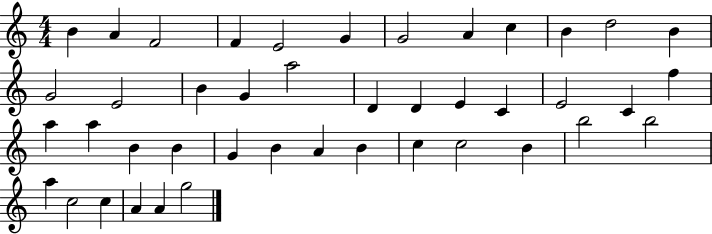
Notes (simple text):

B4/q A4/q F4/h F4/q E4/h G4/q G4/h A4/q C5/q B4/q D5/h B4/q G4/h E4/h B4/q G4/q A5/h D4/q D4/q E4/q C4/q E4/h C4/q F5/q A5/q A5/q B4/q B4/q G4/q B4/q A4/q B4/q C5/q C5/h B4/q B5/h B5/h A5/q C5/h C5/q A4/q A4/q G5/h